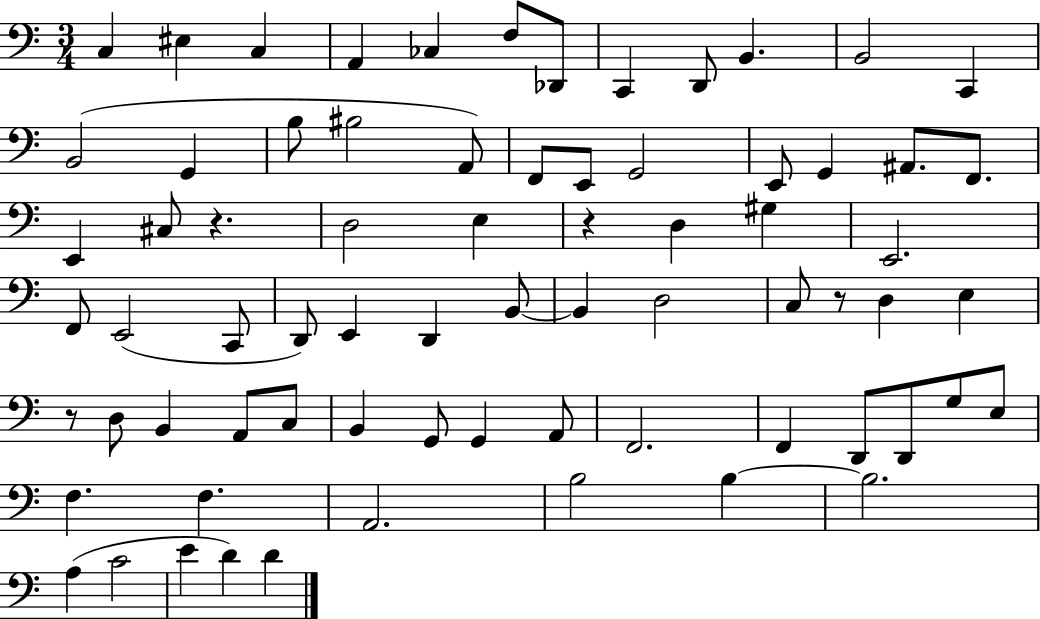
X:1
T:
M:3/4
L:1/8
K:C clef=bass
C,2 ^E,2 C,2 | A,,2 _C,2 F, _D,, | C,,2 D,, B,,3 | B,,4 C,,2 |
(B,,4 G,,2 | B, ^B,4 A,,) | F,, E,, G,,4 | E,, G,,2 ^A,,3/2 F,,3/2 |
E,,2 ^C, z3 | D,4 E,2 | z2 D,2 ^G,2 | E,,6 |
F,, (E,,4 C,, | D,,) E,,2 D,,2 B,,- | B,,2 D,4 | C, z D,2 E,2 |
z D, B,,2 A,, C, | B,,2 G,, G,,2 A,, | F,,6 | F,,2 D,, D,, G, E, |
F,3 F,3 | A,,6 | B,4 B,2- | B,6 |
(A,2 C4 | E2 D2) D2 |]